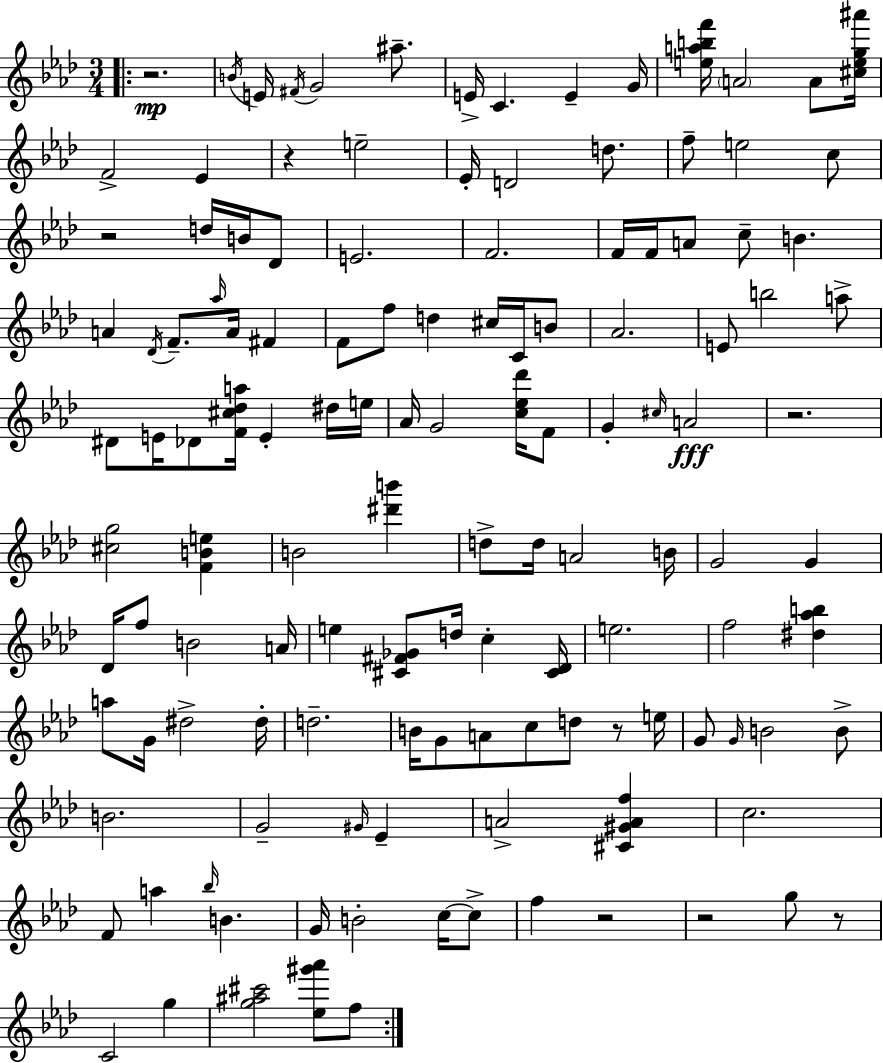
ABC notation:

X:1
T:
M:3/4
L:1/8
K:Ab
|: !mp!z6 | {/=B/2} =E/2 {/^F/2} G4 !tenuto!^a3/2 | !accent!=E/2 C3 !tenuto!=E2 G/2 | [=e=a=bf']/2 =A4 =A [^c=eg^a']/2 |
!accent!F4 E2 | z2 !tenuto!=e4 | .E/2 =D4 =d3/2 | !tenuto!f =e4 c |
z4 =d/2 =B/2 _D | =E6 | F6 | F/2 F/2 =A !tenuto!c =B3 |
=A2 {/D/2} !tenuto!F3/2 {_a/2} =A/2 ^F2 | F f =d2 ^c/2 =C/2 =B | A6 | =E =b4 !accent!=a |
^D =E/2 _D [F^c_d=a]/2 .=E2 ^d/2 =e/2 | A/2 G4 [ced']/2 F | .G2 {^c/2} !fff!=A4 | z6 |
[^cg]4 [F=B=e]2 | =B4 [^d'=b']2 | !accent!=d =d/2 =A4 =B/2 | G4 G2 |
D/2 f =B4 =A/2 | =e2 [^C^F_G] =d/2 .=c2 [^C_D]/2 | =e6 | f4 [^da=b]2 |
=a G/2 !accent!^d4 .^d/2 | !tenuto!=d6 | =B/2 G =A c =d z =e/2 | G {G/2} =B4 !accent!=B |
=B6 | !tenuto!G4 {^G/2} !tenuto!E2 | !accent!=A4 [^C^G=Af]2 | c6 |
F =a2 {b/2} =B3 | G/2 .=B4 c/2- !accent!c | f2 z4 | z4 g z |
C4 g2 | [g^a^c']4 [e^g'_a'] f :|